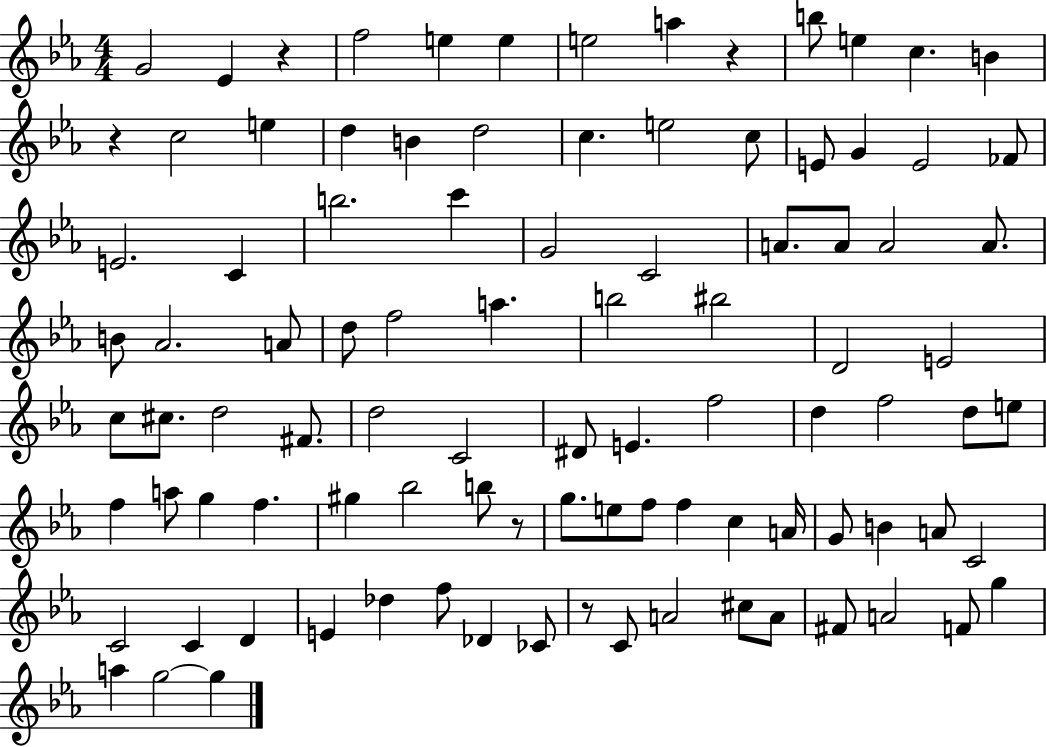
{
  \clef treble
  \numericTimeSignature
  \time 4/4
  \key ees \major
  g'2 ees'4 r4 | f''2 e''4 e''4 | e''2 a''4 r4 | b''8 e''4 c''4. b'4 | \break r4 c''2 e''4 | d''4 b'4 d''2 | c''4. e''2 c''8 | e'8 g'4 e'2 fes'8 | \break e'2. c'4 | b''2. c'''4 | g'2 c'2 | a'8. a'8 a'2 a'8. | \break b'8 aes'2. a'8 | d''8 f''2 a''4. | b''2 bis''2 | d'2 e'2 | \break c''8 cis''8. d''2 fis'8. | d''2 c'2 | dis'8 e'4. f''2 | d''4 f''2 d''8 e''8 | \break f''4 a''8 g''4 f''4. | gis''4 bes''2 b''8 r8 | g''8. e''8 f''8 f''4 c''4 a'16 | g'8 b'4 a'8 c'2 | \break c'2 c'4 d'4 | e'4 des''4 f''8 des'4 ces'8 | r8 c'8 a'2 cis''8 a'8 | fis'8 a'2 f'8 g''4 | \break a''4 g''2~ g''4 | \bar "|."
}